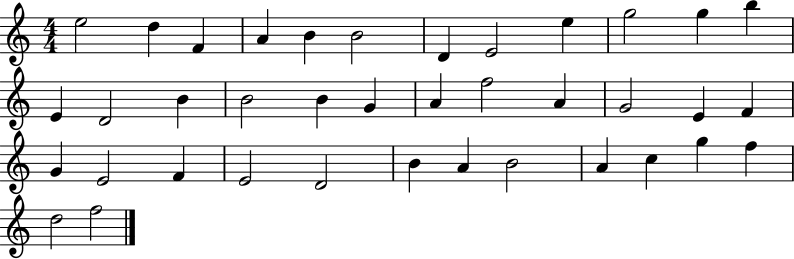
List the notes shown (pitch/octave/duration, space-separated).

E5/h D5/q F4/q A4/q B4/q B4/h D4/q E4/h E5/q G5/h G5/q B5/q E4/q D4/h B4/q B4/h B4/q G4/q A4/q F5/h A4/q G4/h E4/q F4/q G4/q E4/h F4/q E4/h D4/h B4/q A4/q B4/h A4/q C5/q G5/q F5/q D5/h F5/h